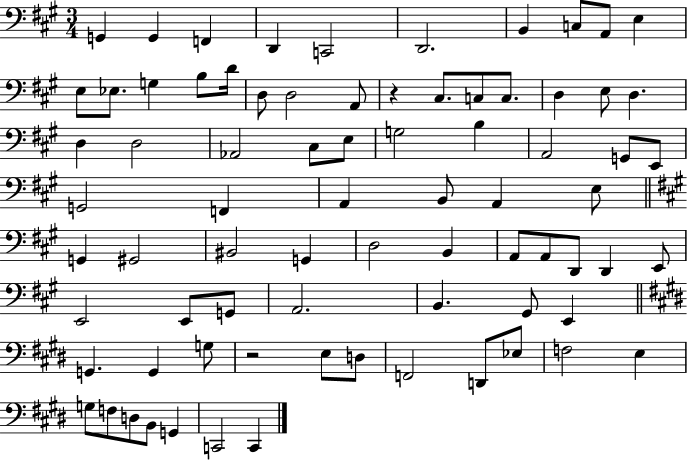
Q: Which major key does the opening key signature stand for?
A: A major